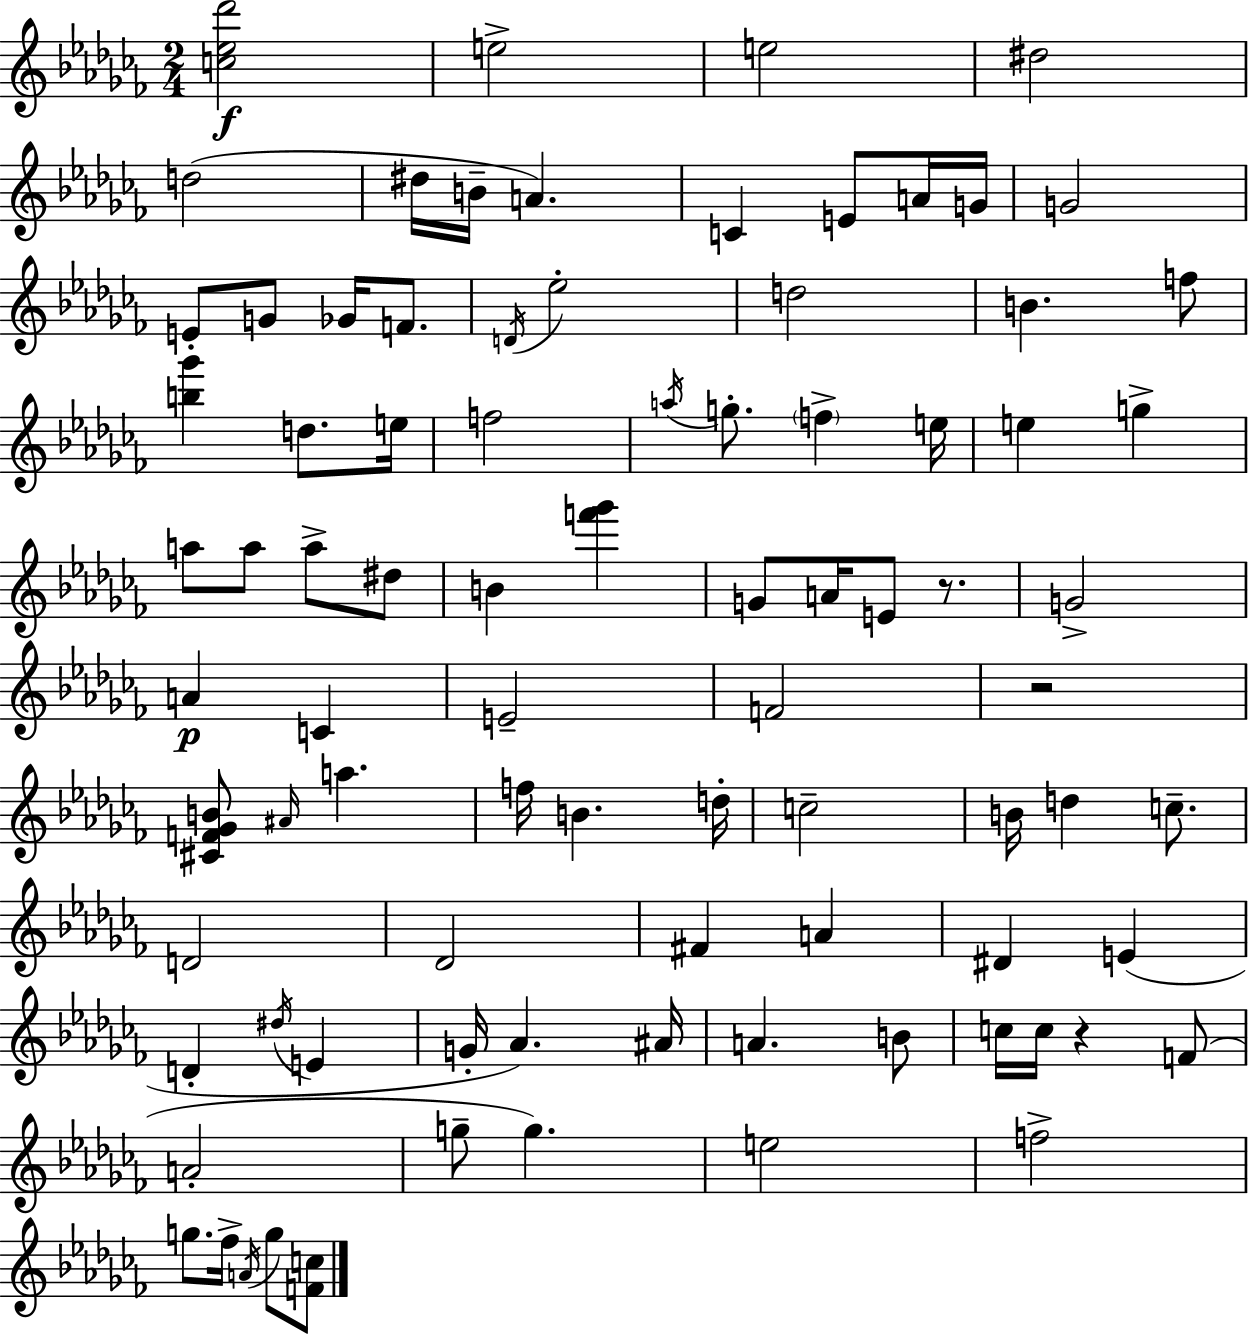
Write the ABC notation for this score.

X:1
T:
M:2/4
L:1/8
K:Abm
!f![=ced']4 | !accent!=e4 | =e4 | ^d4 |
(=d4 | ^d/2 !tenuto!=B/2 =A3) | =C2 =E =A/2 =G/2 | =G4 |
.=E =G _G/2 =F3/2 | {/=D/2} .e4 | =d4 | =B3 =f |
[=bg']2 =d3/2 =e/2 | =f4 | {/=a/2} .=g3/2 !accent!=f2 =e/2 | =e2 !accent!=g2 |
=a =a !accent!=a ^d | =B2 [=f'g']2 | =G =A/2 =E z3/2 | !accent!=G4 |
!p!=A2 =C2 | !tenuto!=E4 | =F4 | z4 |
[^C=FG=B] {^A/2} =a3 | =f/2 =B3 .=d/2 | !tenuto!=c4 | =B/2 =d2 !tenuto!=c3/2 |
=D4 | D4 | ^F2 =A2 | ^D2 (=E2 |
.=D2 {/^d/2} =E2 | .=G/2 A3) ^A/2 | =A3 =B | =c/2 =c/2 z2 (=F |
.=A4 | !tenuto!=g =g3) | =e4 | !accent!=f4 |
=g3/2 !accent!f/2 {/=A/2} =g [=F=c] |]